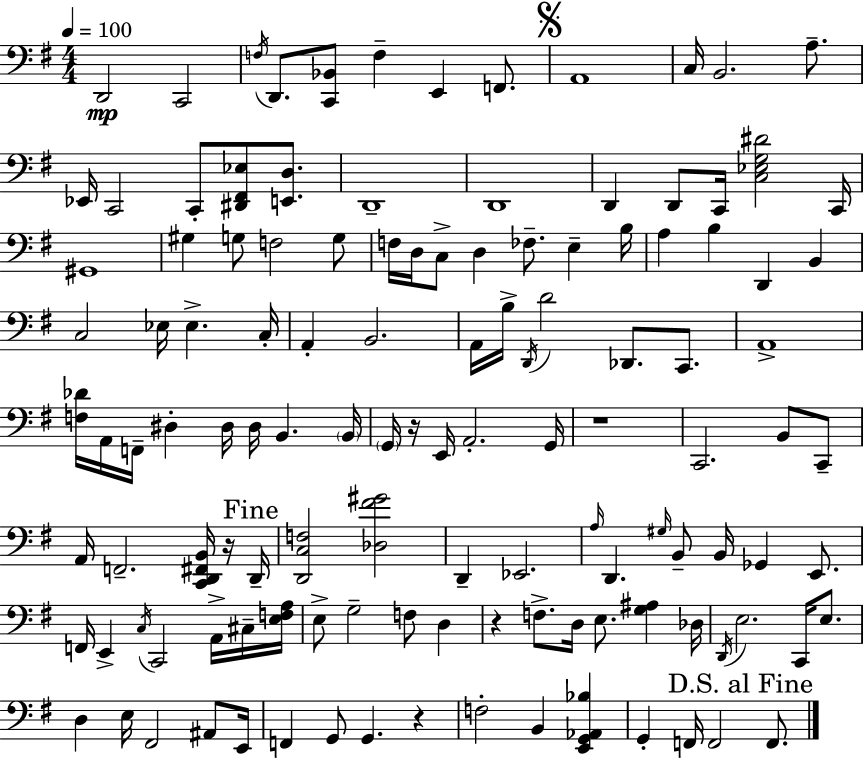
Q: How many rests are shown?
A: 5